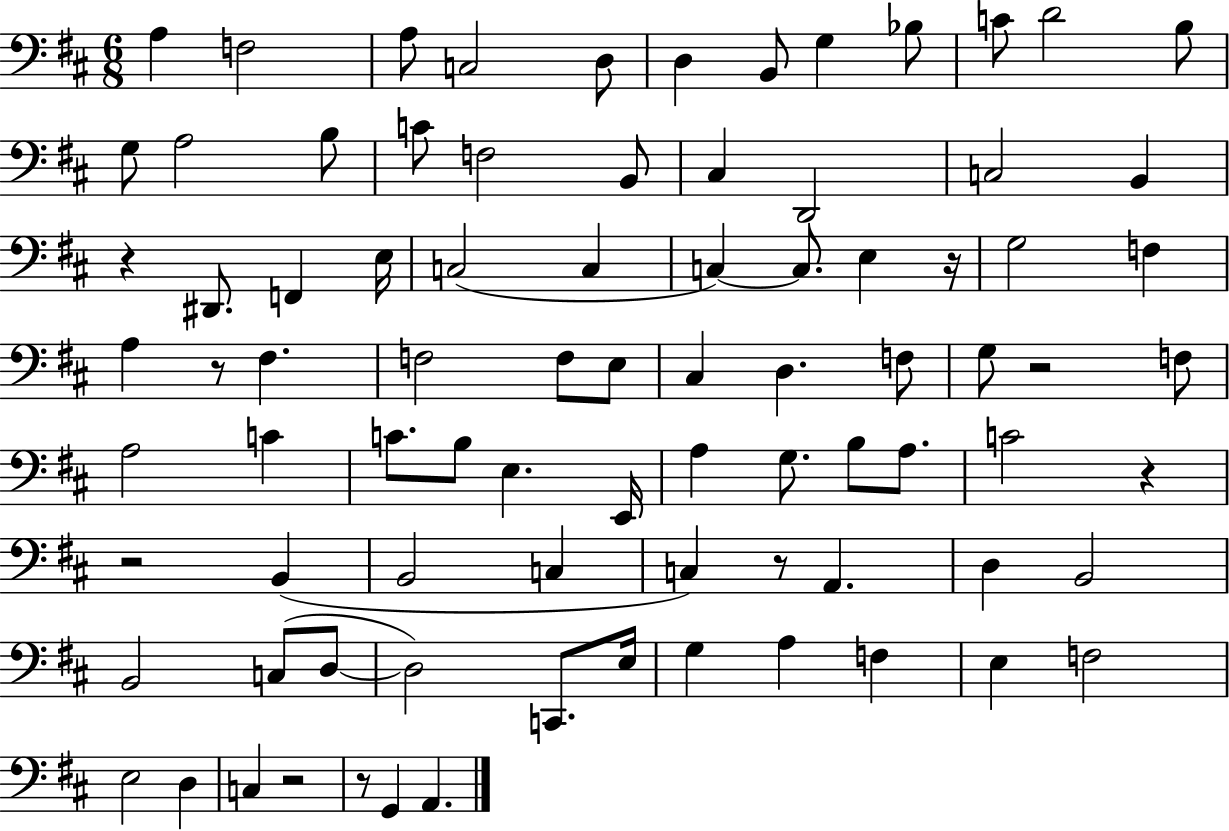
X:1
T:
M:6/8
L:1/8
K:D clef=bass
A,2 =F,4 | A, =C,4 D, | D,2 B,, G,2 _B, | =C D4 B, |
G, A,4 B, | =C =F,4 B,, | C,2 D,,4 | =C,4 B,,2 |
z2 ^D,,3/2 =F,,2 E,/2 | (=C,4 =C,2 | =C,2-) =C,3/2 E,2 z/2 | G,4 =F,2 |
A,2 z F,3 | =F,4 =F, E, | C,2 D,3 =F, | G, z4 =F, |
A,4 =C2 | =C3/2 B, E,3 E,,/2 | A,2 G,3/2 B, A,3/2 | =C4 z2 |
z4 (B,,2 | B,,4 =C,2 | =C,2) z A,,3 | D,2 B,,4 |
B,,4 (=C, D,- | D,4) =C,,3/2 E,/2 | G,2 A,2 =F,2 | E,2 =F,4 |
E,4 D,2 | =C,2 z4 | z G,,2 A,,3 |]